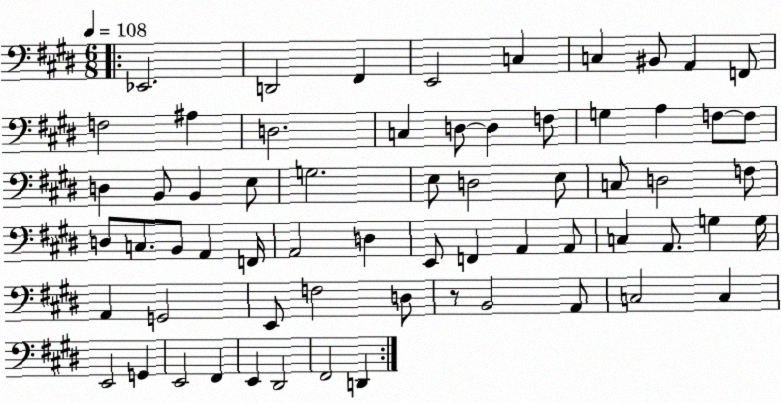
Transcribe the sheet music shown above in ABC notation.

X:1
T:
M:6/8
L:1/8
Q:1/4=108
K:E clef=bass
|: _E,,6 | =D,,4 F,,2 | E,,4 =C,2 | =C,2 ^B,, A,,2 =F,, |
=F,4 ^A,2 | =D,6 | =C,2 =D,- =D,2 =F, | =G,2 A,2 =F,- =F, |
=D,2 B,, B,,2 E, | =G,6 | E, =D,4 E, | =C, =D,4 =F, |
=D, =C,3/2 B,, A,,2 =F,,/2 | A,,4 =D,2 | E,, =F,,2 A,,2 A,, | =C,2 A,,3/2 =G,2 =G,/2 |
A,,2 =G,,4 | E,, =F,4 =D, | z B,,4 A,, | =C,4 =C,2 |
E,,4 =G,,2 | E,,4 F,,2 | E,,2 D,,4 | F,,4 =D,,2 :|